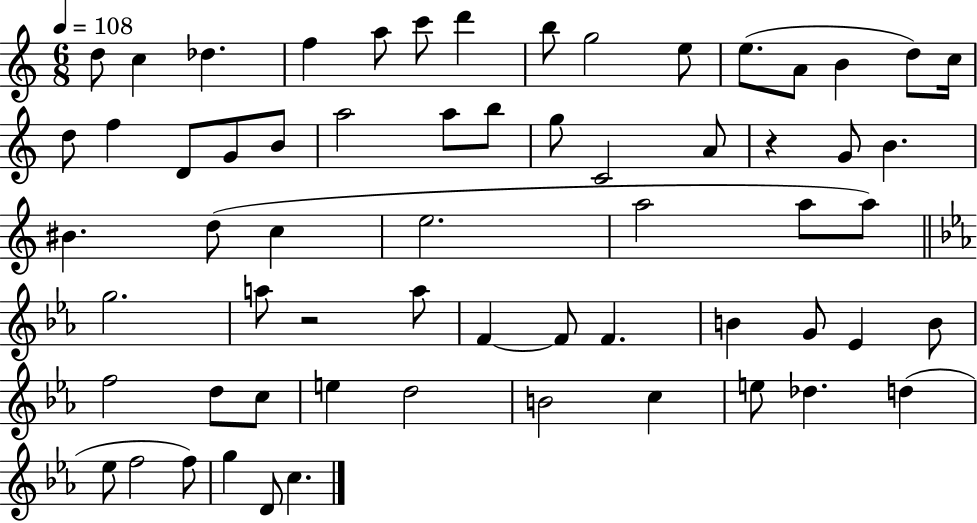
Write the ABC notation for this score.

X:1
T:
M:6/8
L:1/8
Q:1/4=108
K:C
d c2 _d3 | f2 a c' d'2 | b g4 e | (e3/2 A B2 d) c/2 |
d f2 D G B | a4 a b | g C4 A | z2 G B3 |
^B3 (d c2 | e6 | a4 a a) ||
K:Eb
g6 | =a z4 =a | F2- F F3 | =B2 G E2 =B |
f4 d c | =e2 d4 | =B4 c2 | =e _d3 (=d2 |
e f4 f) | g2 D c3 |]